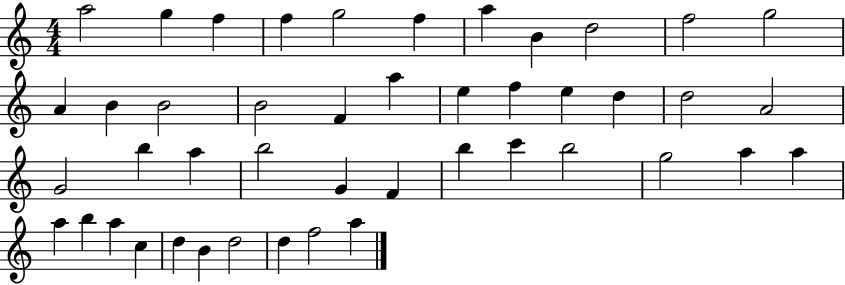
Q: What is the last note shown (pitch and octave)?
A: A5